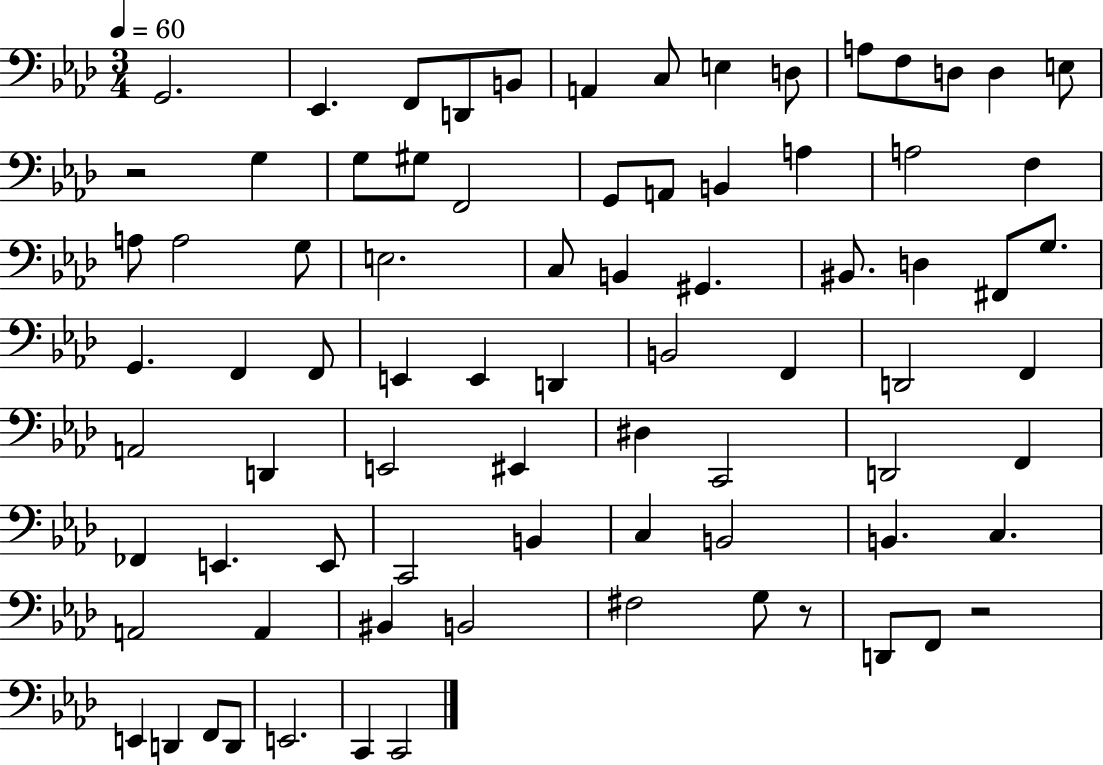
X:1
T:
M:3/4
L:1/8
Q:1/4=60
K:Ab clef=bass
G,,6 | E,,3 F,, =D,, =B,, | =A,,2 C, =E,2 =D, | =A, F, =D, =D,2 =E, |
z4 G,2 | G, ^G, F,,4 | G,, =A,, =B,,2 =A,2 | =A,4 F,2 |
=A, =A,4 G, | =E,6 | C, =B,,2 ^G,,3 | ^B,,3/2 =D,2 ^F,, G,3/2 |
G,,3 F,,2 F,, | =E,,2 =E,,2 =D,,2 | =B,,4 F,,2 | =D,,4 F,,2 |
=A,,4 =D,,2 | =E,,4 ^E,,2 | ^D,2 C,,4 | =D,,4 F,,2 |
_F,,2 =E,,3 =E,, | C,,4 =B,,2 | C,2 =B,,4 | =B,,3 C,3 |
=A,,4 =A,,2 | ^B,,2 =B,,4 | ^F,4 G, z | =D,, F,, z4 |
=E,,2 =D,,2 F,, =D,, | =E,,6 | C,,2 C,,4 |]